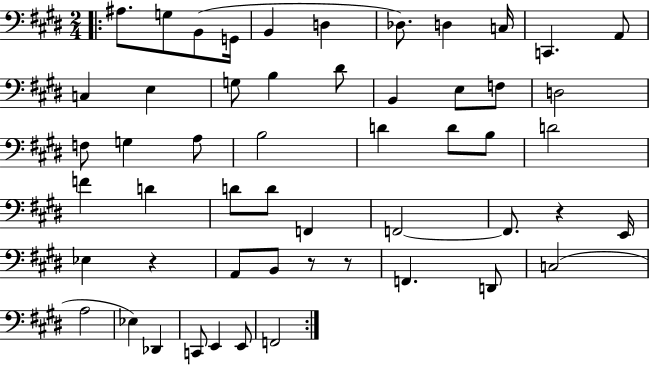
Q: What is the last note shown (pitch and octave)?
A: F2